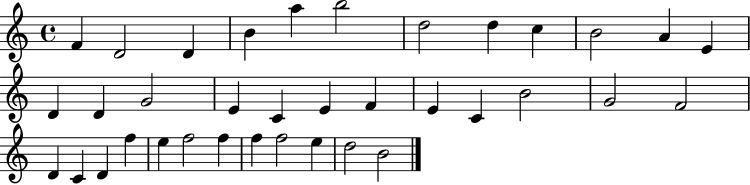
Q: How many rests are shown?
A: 0